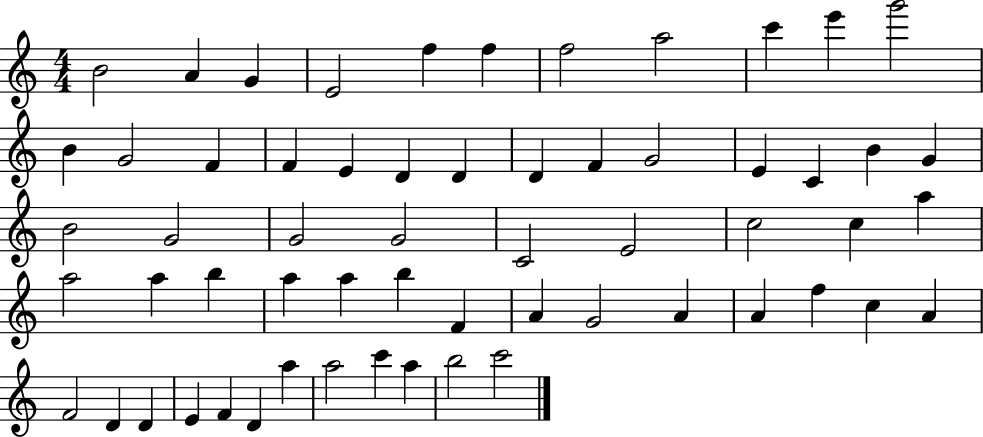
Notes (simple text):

B4/h A4/q G4/q E4/h F5/q F5/q F5/h A5/h C6/q E6/q G6/h B4/q G4/h F4/q F4/q E4/q D4/q D4/q D4/q F4/q G4/h E4/q C4/q B4/q G4/q B4/h G4/h G4/h G4/h C4/h E4/h C5/h C5/q A5/q A5/h A5/q B5/q A5/q A5/q B5/q F4/q A4/q G4/h A4/q A4/q F5/q C5/q A4/q F4/h D4/q D4/q E4/q F4/q D4/q A5/q A5/h C6/q A5/q B5/h C6/h